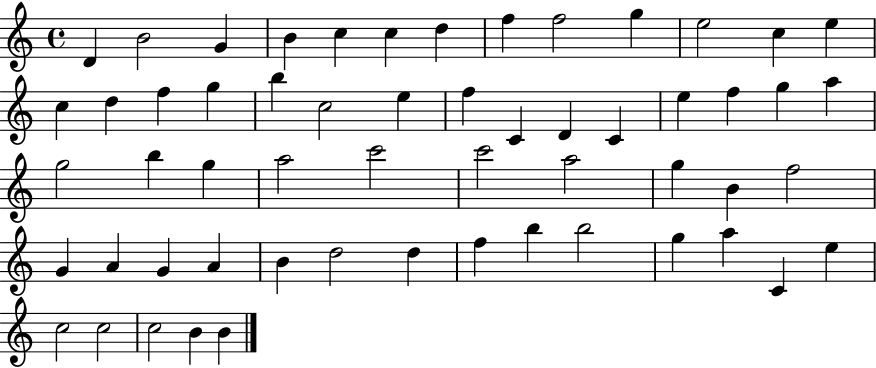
{
  \clef treble
  \time 4/4
  \defaultTimeSignature
  \key c \major
  d'4 b'2 g'4 | b'4 c''4 c''4 d''4 | f''4 f''2 g''4 | e''2 c''4 e''4 | \break c''4 d''4 f''4 g''4 | b''4 c''2 e''4 | f''4 c'4 d'4 c'4 | e''4 f''4 g''4 a''4 | \break g''2 b''4 g''4 | a''2 c'''2 | c'''2 a''2 | g''4 b'4 f''2 | \break g'4 a'4 g'4 a'4 | b'4 d''2 d''4 | f''4 b''4 b''2 | g''4 a''4 c'4 e''4 | \break c''2 c''2 | c''2 b'4 b'4 | \bar "|."
}